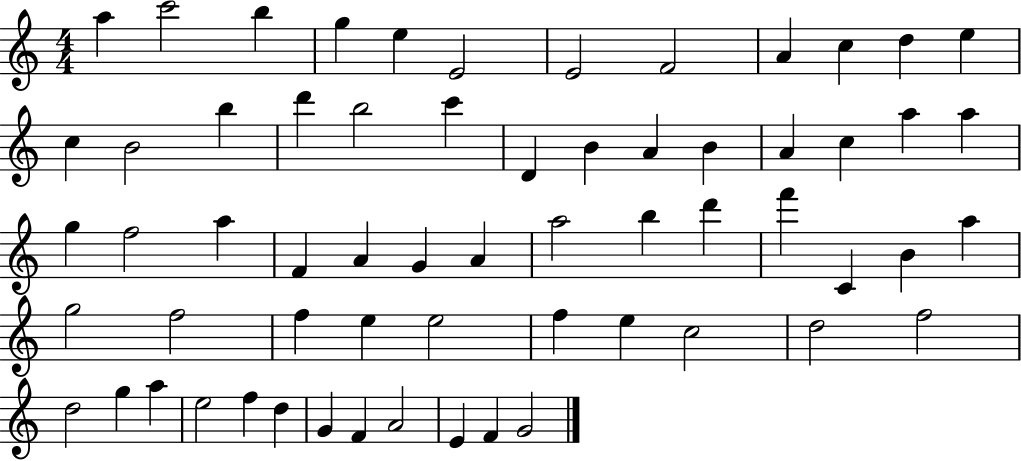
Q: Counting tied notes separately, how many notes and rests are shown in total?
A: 62